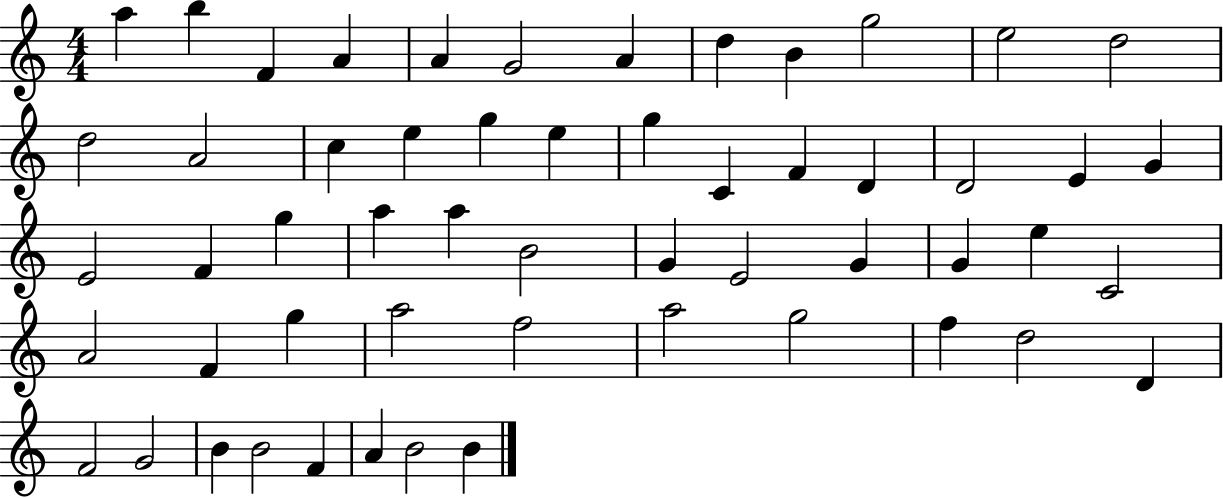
{
  \clef treble
  \numericTimeSignature
  \time 4/4
  \key c \major
  a''4 b''4 f'4 a'4 | a'4 g'2 a'4 | d''4 b'4 g''2 | e''2 d''2 | \break d''2 a'2 | c''4 e''4 g''4 e''4 | g''4 c'4 f'4 d'4 | d'2 e'4 g'4 | \break e'2 f'4 g''4 | a''4 a''4 b'2 | g'4 e'2 g'4 | g'4 e''4 c'2 | \break a'2 f'4 g''4 | a''2 f''2 | a''2 g''2 | f''4 d''2 d'4 | \break f'2 g'2 | b'4 b'2 f'4 | a'4 b'2 b'4 | \bar "|."
}